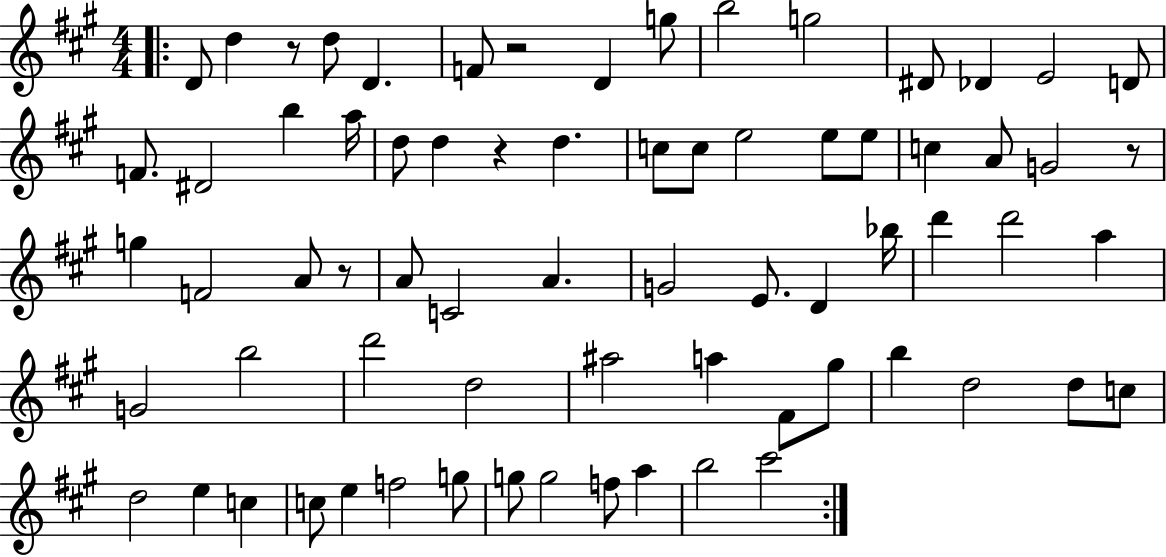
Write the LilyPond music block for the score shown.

{
  \clef treble
  \numericTimeSignature
  \time 4/4
  \key a \major
  \repeat volta 2 { \bar ".|:" d'8 d''4 r8 d''8 d'4. | f'8 r2 d'4 g''8 | b''2 g''2 | dis'8 des'4 e'2 d'8 | \break f'8. dis'2 b''4 a''16 | d''8 d''4 r4 d''4. | c''8 c''8 e''2 e''8 e''8 | c''4 a'8 g'2 r8 | \break g''4 f'2 a'8 r8 | a'8 c'2 a'4. | g'2 e'8. d'4 bes''16 | d'''4 d'''2 a''4 | \break g'2 b''2 | d'''2 d''2 | ais''2 a''4 fis'8 gis''8 | b''4 d''2 d''8 c''8 | \break d''2 e''4 c''4 | c''8 e''4 f''2 g''8 | g''8 g''2 f''8 a''4 | b''2 cis'''2 | \break }
}